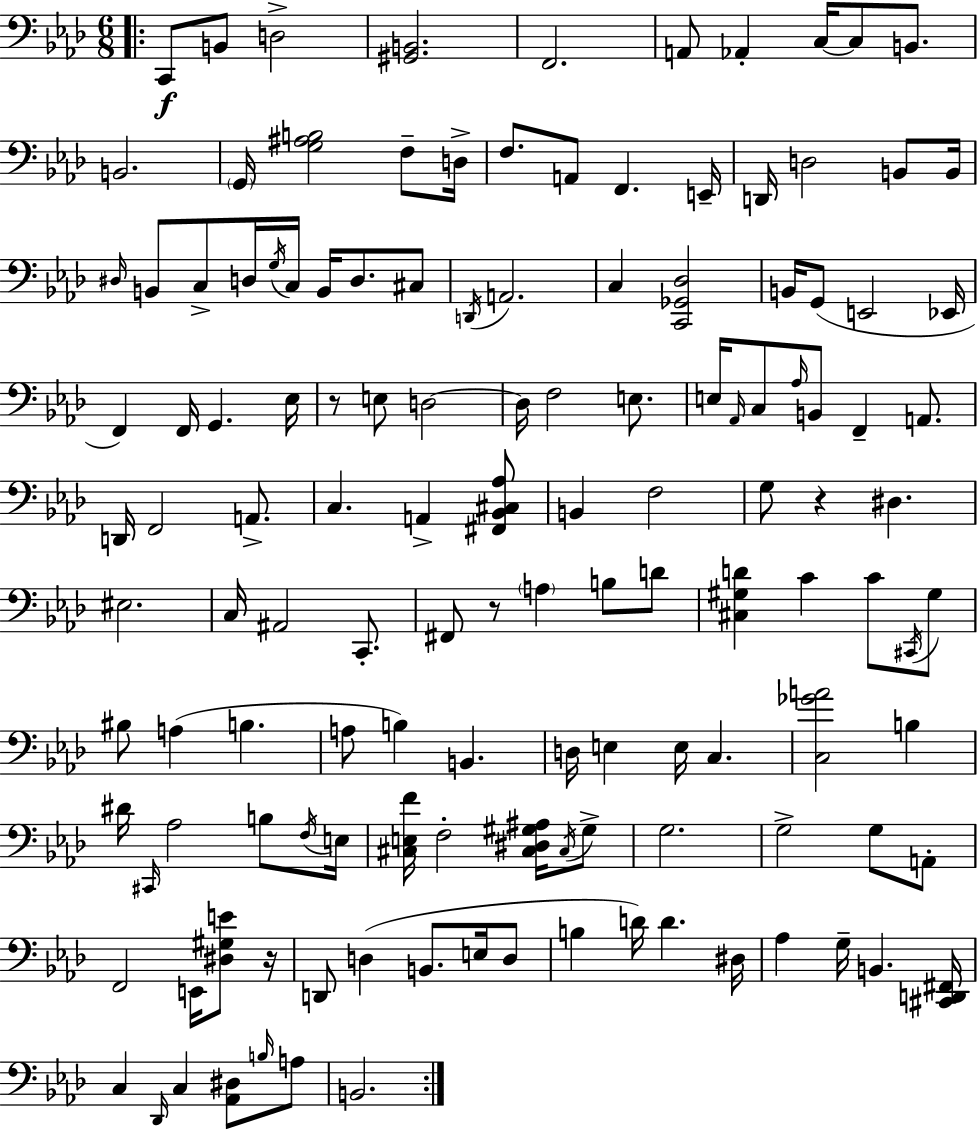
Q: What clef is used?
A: bass